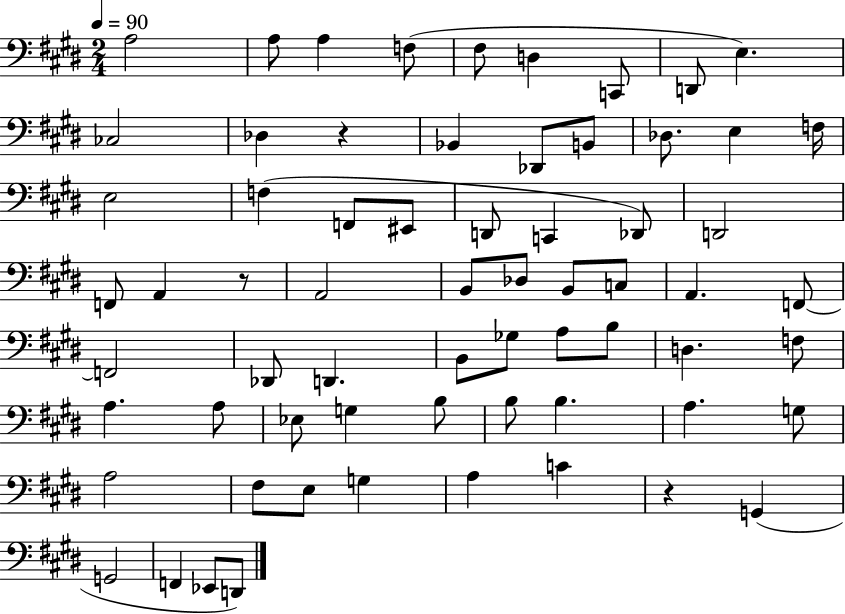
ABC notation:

X:1
T:
M:2/4
L:1/8
Q:1/4=90
K:E clef=bass
A,4 | A, A,2 (=F, | F, =D,2 =C,, | =D,, E,3) |
_C,4 | _D,2 z2 | _B,,2 _D,, =B,, | _D,3/2 E,2 =F,/2 |
E,4 | (=F,2 =F,, ^E,, | =D,, =C,,2 _D,,) | =D,,4 |
=F,, A,,2 z | A,,4 | B,, _D, B,, =C, | A,,3 =F,,- |
=F,,4 | _D,, =D,,3 | B,, _G, A, B, | =D,3 =F, |
A,3 A, | _E, =G,2 B, | B, B,3 | A,3 =G, |
A,4 | F, E, =G,2 | A,2 =C2 | z2 (=G,,2 |
=G,,4 | =F,,2 _E,, =D,,) |]